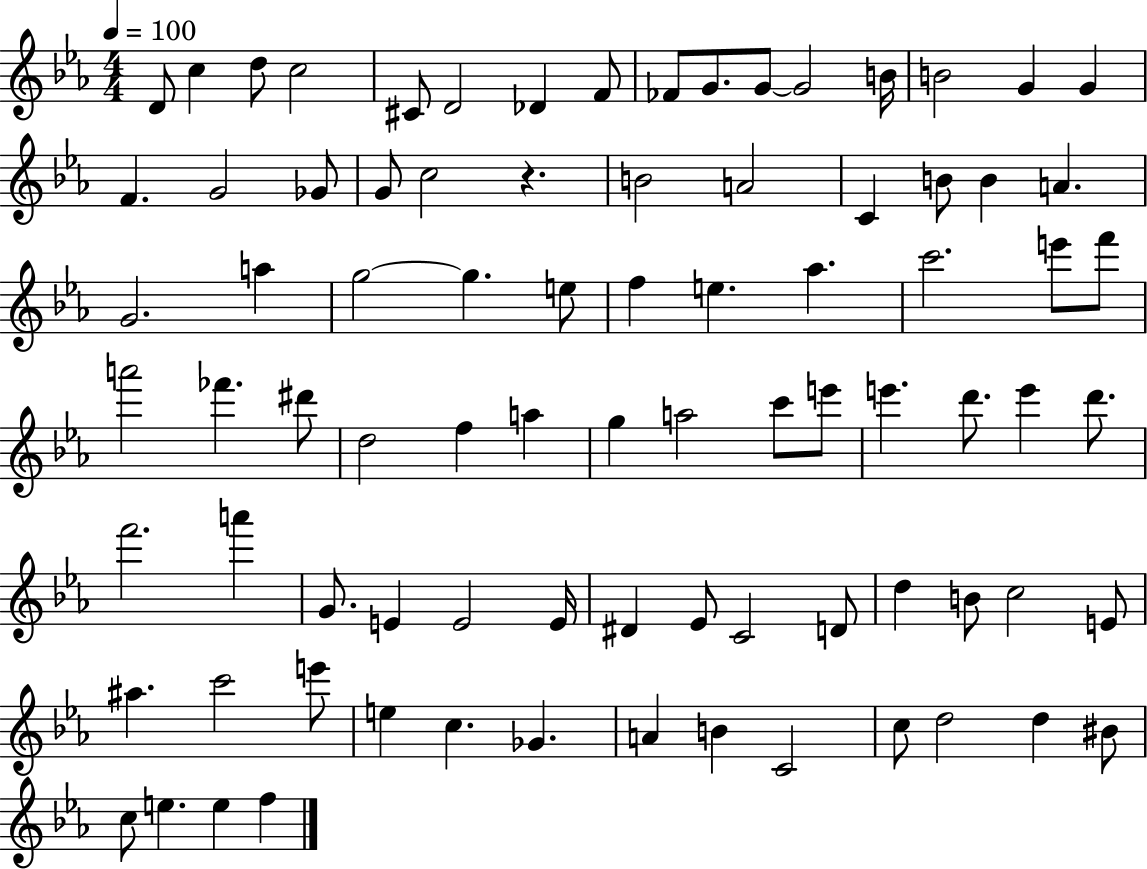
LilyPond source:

{
  \clef treble
  \numericTimeSignature
  \time 4/4
  \key ees \major
  \tempo 4 = 100
  d'8 c''4 d''8 c''2 | cis'8 d'2 des'4 f'8 | fes'8 g'8. g'8~ g'2 b'16 | b'2 g'4 g'4 | \break f'4. g'2 ges'8 | g'8 c''2 r4. | b'2 a'2 | c'4 b'8 b'4 a'4. | \break g'2. a''4 | g''2~ g''4. e''8 | f''4 e''4. aes''4. | c'''2. e'''8 f'''8 | \break a'''2 fes'''4. dis'''8 | d''2 f''4 a''4 | g''4 a''2 c'''8 e'''8 | e'''4. d'''8. e'''4 d'''8. | \break f'''2. a'''4 | g'8. e'4 e'2 e'16 | dis'4 ees'8 c'2 d'8 | d''4 b'8 c''2 e'8 | \break ais''4. c'''2 e'''8 | e''4 c''4. ges'4. | a'4 b'4 c'2 | c''8 d''2 d''4 bis'8 | \break c''8 e''4. e''4 f''4 | \bar "|."
}